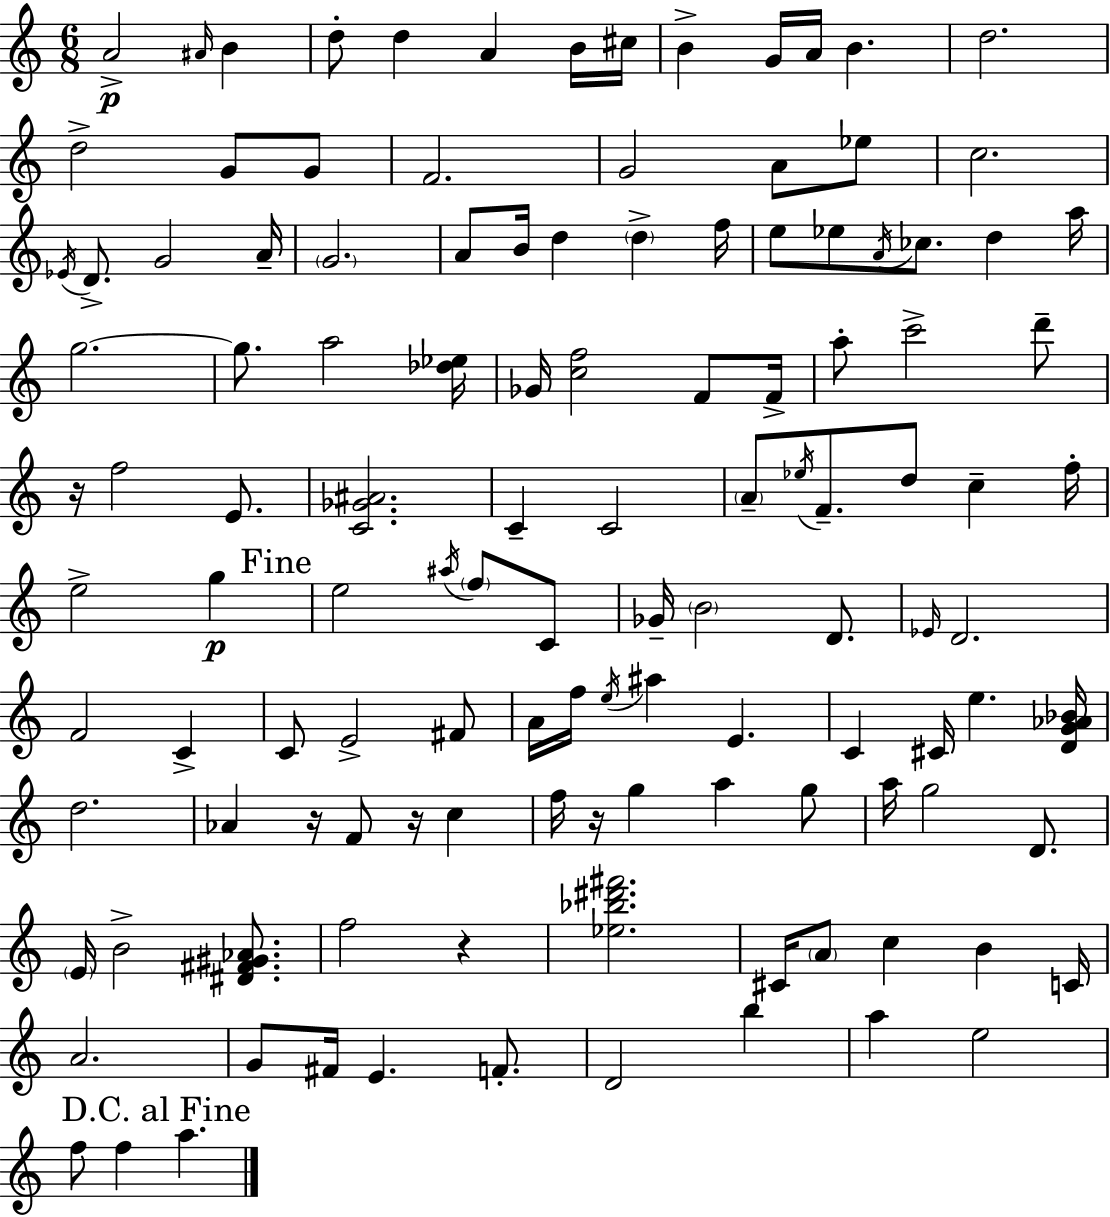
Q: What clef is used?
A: treble